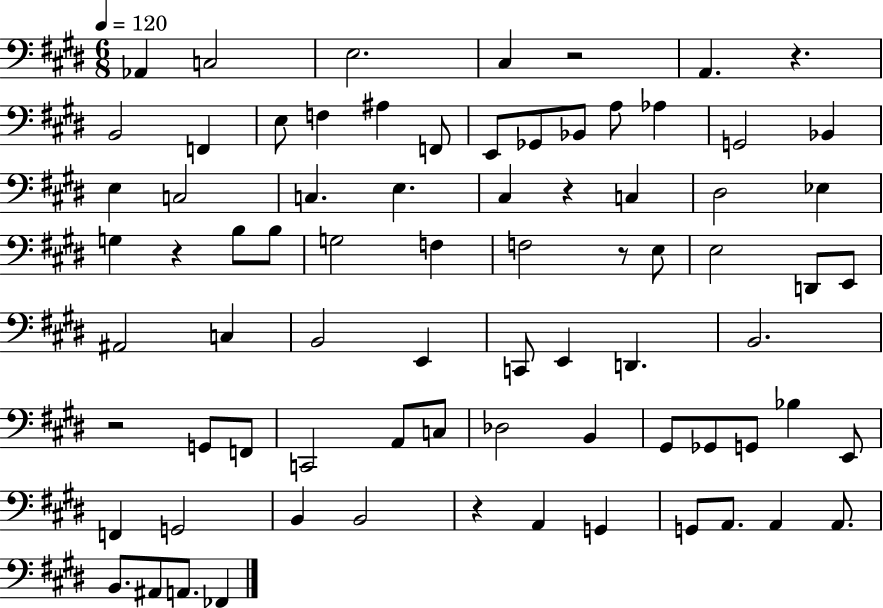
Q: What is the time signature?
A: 6/8